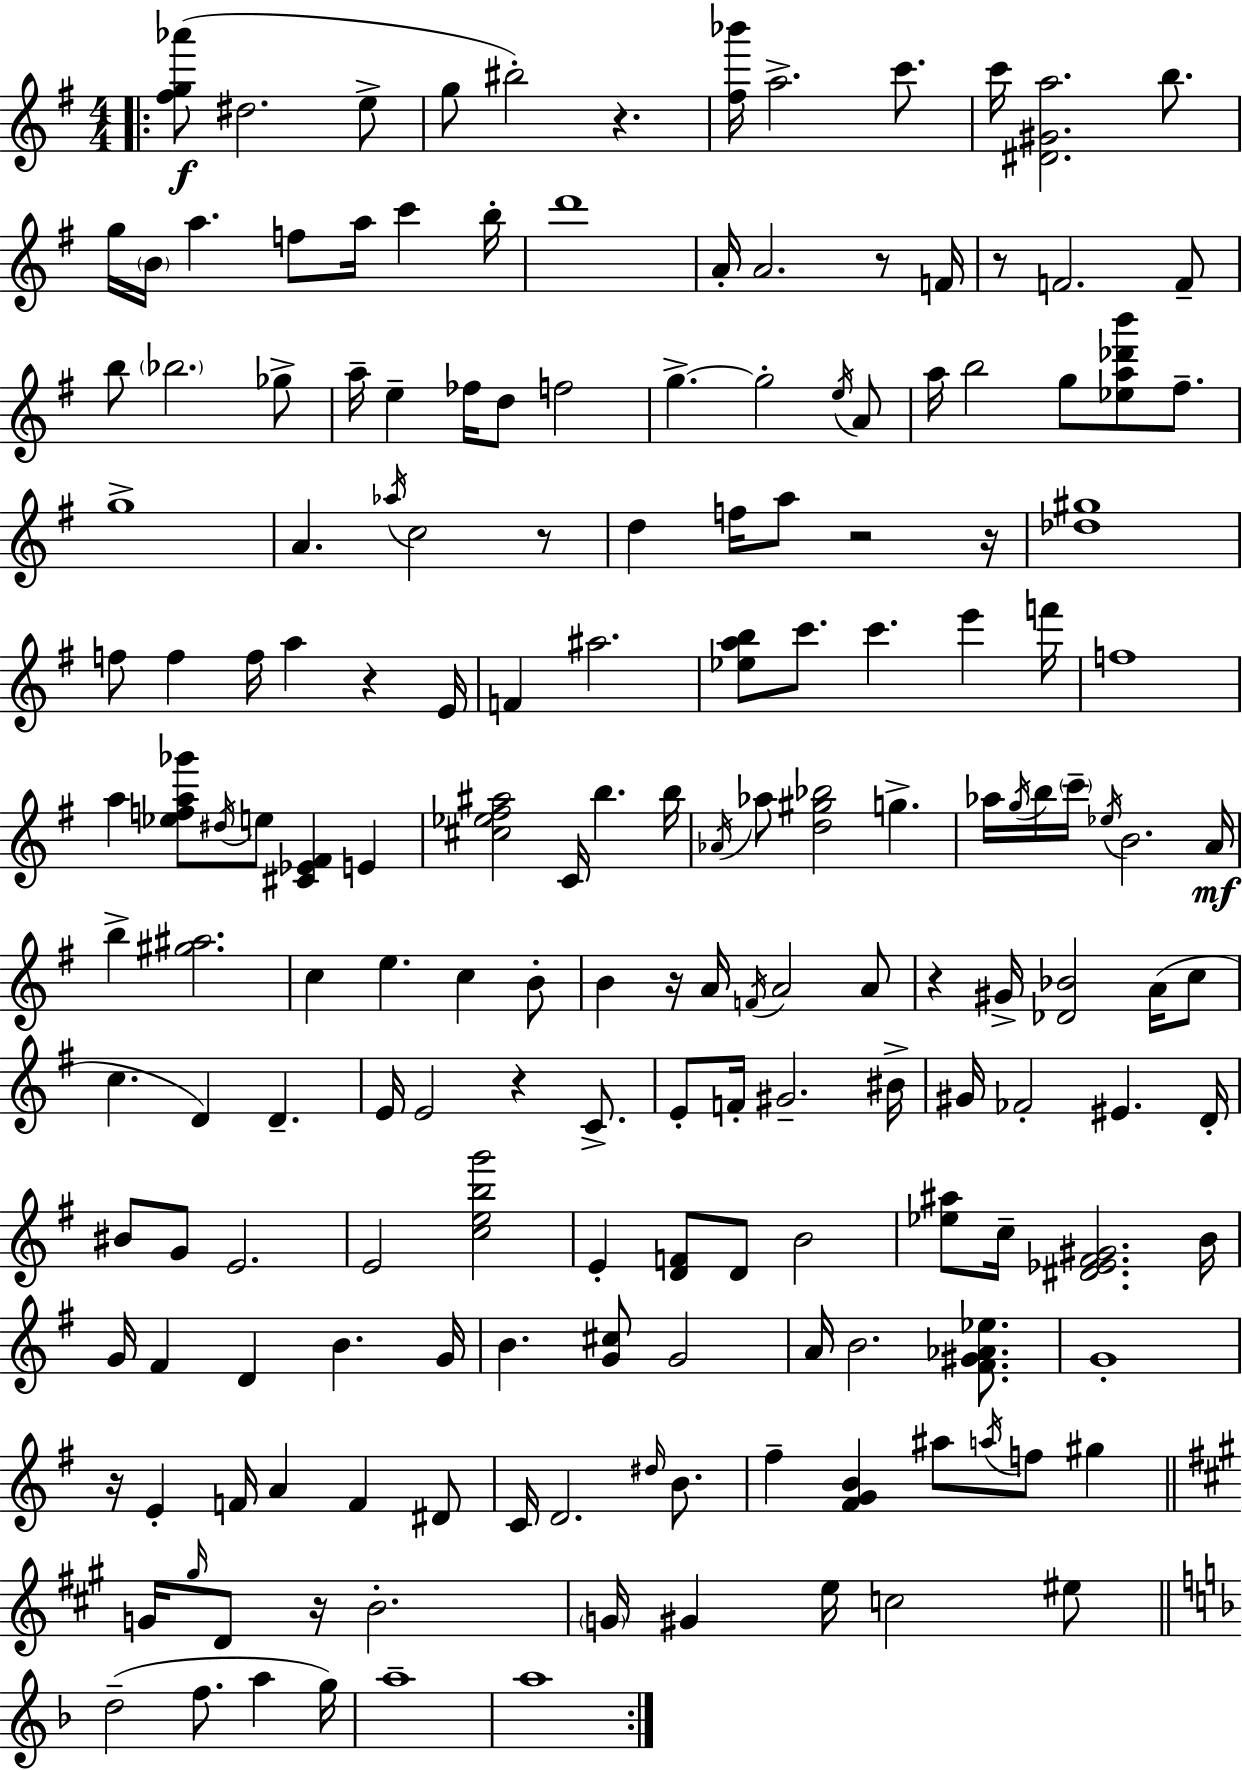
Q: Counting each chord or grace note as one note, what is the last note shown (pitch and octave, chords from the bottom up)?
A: A5